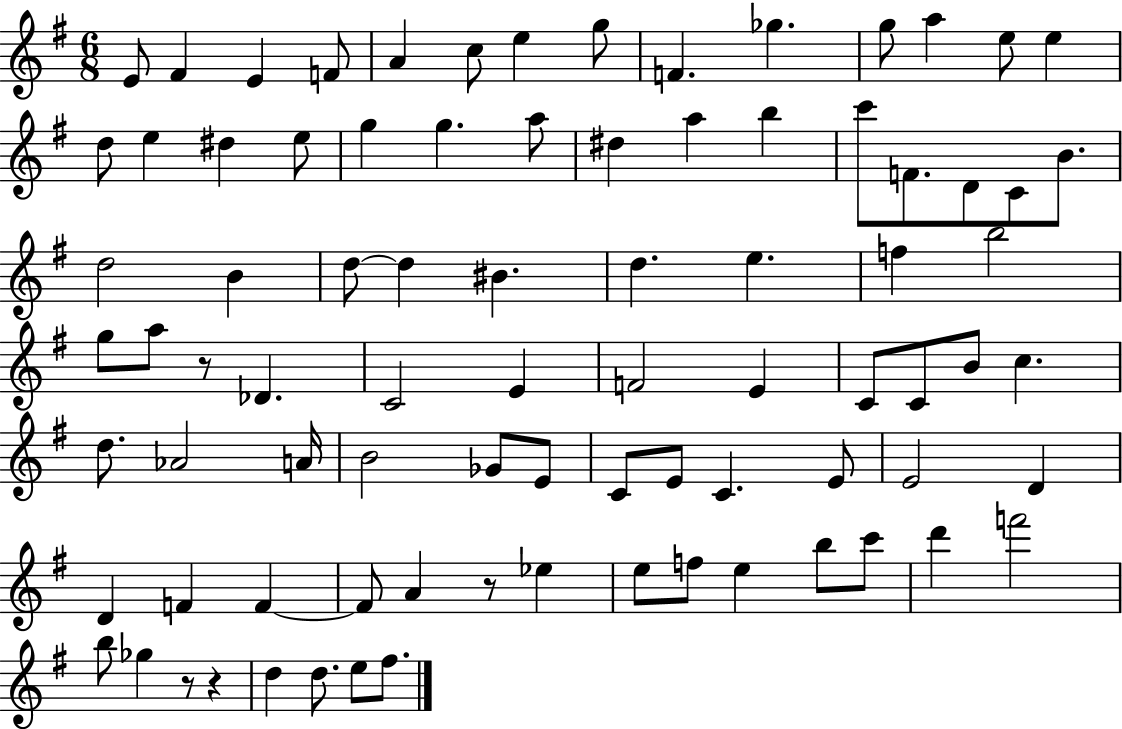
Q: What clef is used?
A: treble